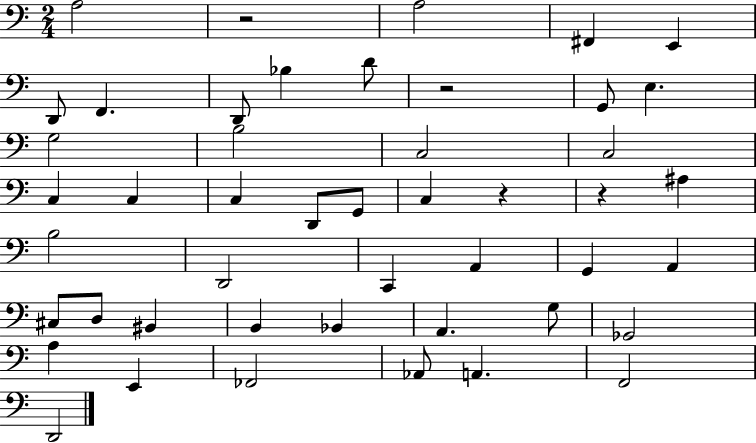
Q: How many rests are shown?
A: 4